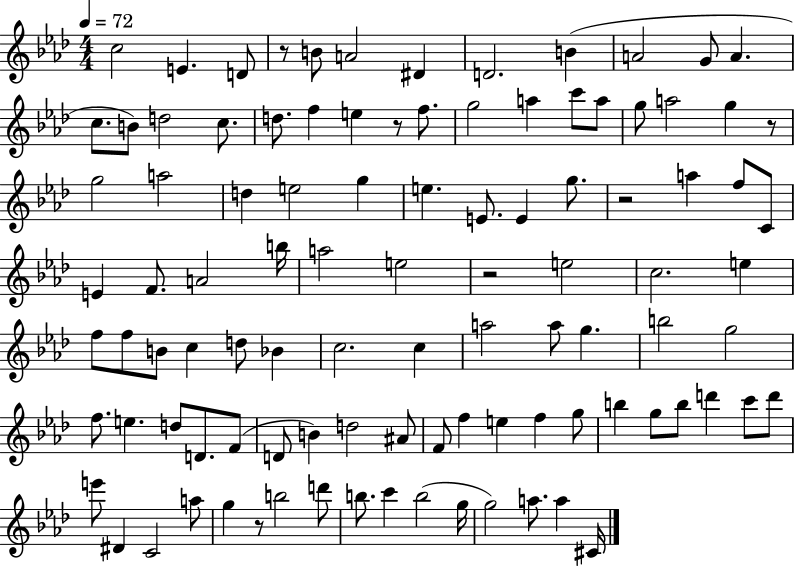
C5/h E4/q. D4/e R/e B4/e A4/h D#4/q D4/h. B4/q A4/h G4/e A4/q. C5/e. B4/e D5/h C5/e. D5/e. F5/q E5/q R/e F5/e. G5/h A5/q C6/e A5/e G5/e A5/h G5/q R/e G5/h A5/h D5/q E5/h G5/q E5/q. E4/e. E4/q G5/e. R/h A5/q F5/e C4/e E4/q F4/e. A4/h B5/s A5/h E5/h R/h E5/h C5/h. E5/q F5/e F5/e B4/e C5/q D5/e Bb4/q C5/h. C5/q A5/h A5/e G5/q. B5/h G5/h F5/e. E5/q. D5/e D4/e. F4/e D4/e B4/q D5/h A#4/e F4/e F5/q E5/q F5/q G5/e B5/q G5/e B5/e D6/q C6/e D6/e E6/e D#4/q C4/h A5/e G5/q R/e B5/h D6/e B5/e. C6/q B5/h G5/s G5/h A5/e. A5/q C#4/s